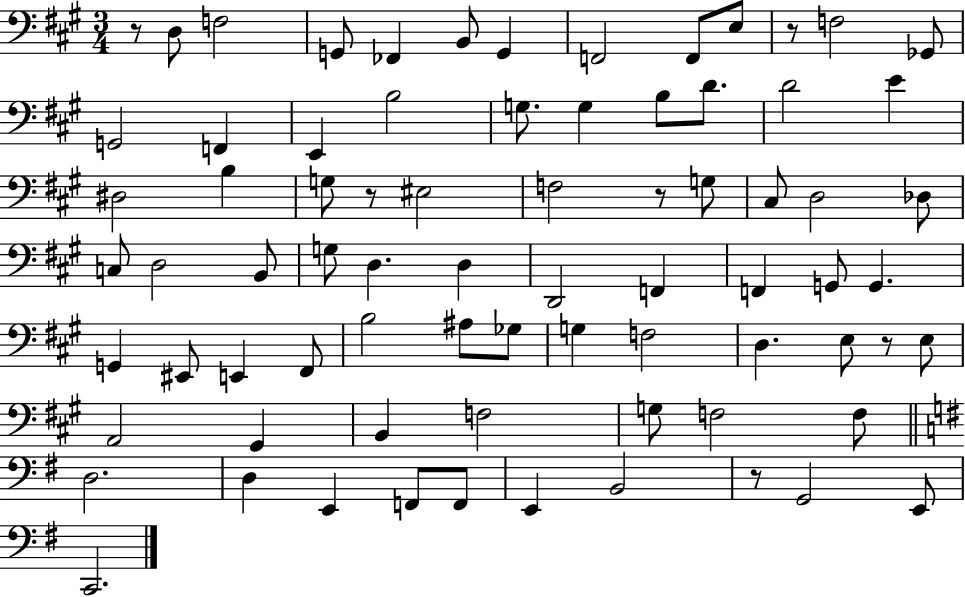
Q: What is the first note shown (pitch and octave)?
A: D3